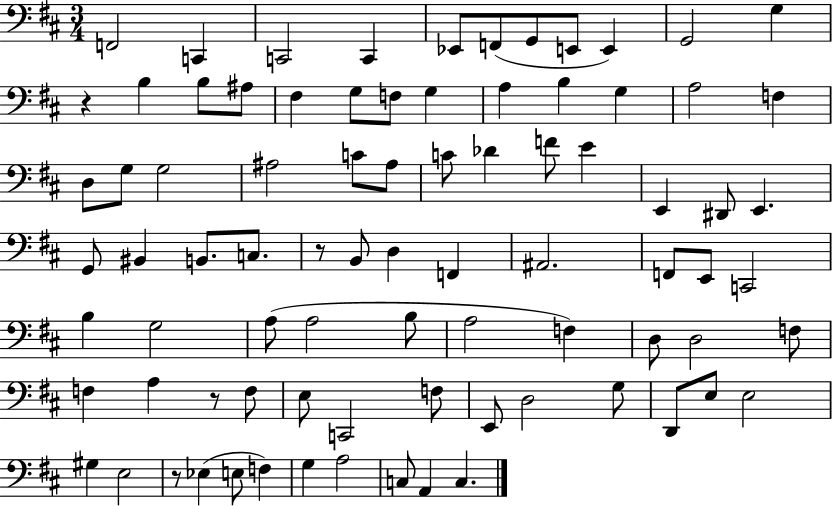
{
  \clef bass
  \numericTimeSignature
  \time 3/4
  \key d \major
  f,2 c,4 | c,2 c,4 | ees,8 f,8( g,8 e,8 e,4) | g,2 g4 | \break r4 b4 b8 ais8 | fis4 g8 f8 g4 | a4 b4 g4 | a2 f4 | \break d8 g8 g2 | ais2 c'8 ais8 | c'8 des'4 f'8 e'4 | e,4 dis,8 e,4. | \break g,8 bis,4 b,8. c8. | r8 b,8 d4 f,4 | ais,2. | f,8 e,8 c,2 | \break b4 g2 | a8( a2 b8 | a2 f4) | d8 d2 f8 | \break f4 a4 r8 f8 | e8 c,2 f8 | e,8 d2 g8 | d,8 e8 e2 | \break gis4 e2 | r8 ees4( e8 f4) | g4 a2 | c8 a,4 c4. | \break \bar "|."
}